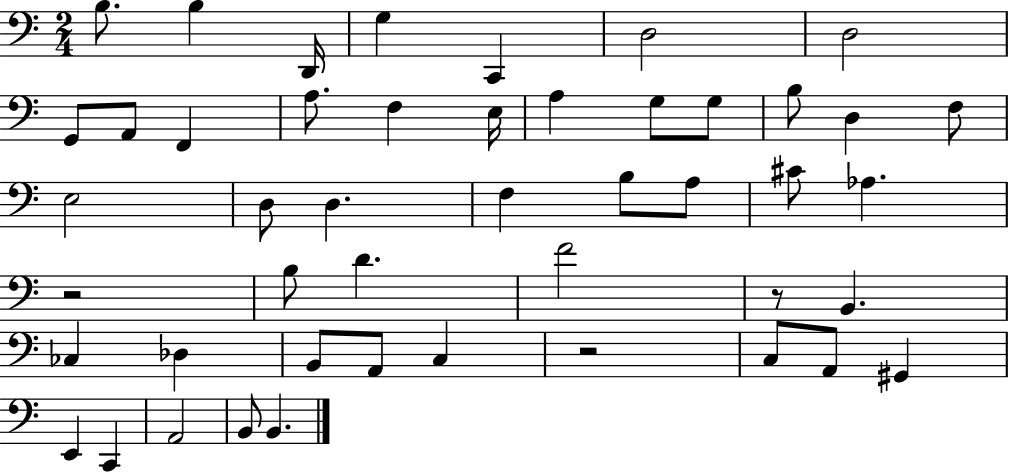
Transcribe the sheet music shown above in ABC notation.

X:1
T:
M:2/4
L:1/8
K:C clef=bass
B,3/2 B,2 D,,/2 | G,2 C,,2 | D,4 | D,4 |
G,, A,, F,,2 | A,3/2 F,2 E,/2 | A,2 G, G, | B, D,2 F, |
E,4 | D, D,3 | F,2 B, A, | ^C _A,3 |
z4 | B, D3 | F4 | z B,,3 |
_C,2 _D,2 | B,, A,, C,2 | z4 | C, A,, ^G,,2 |
E,,2 C,,2 | A,,4 | B,, B,,3 |]